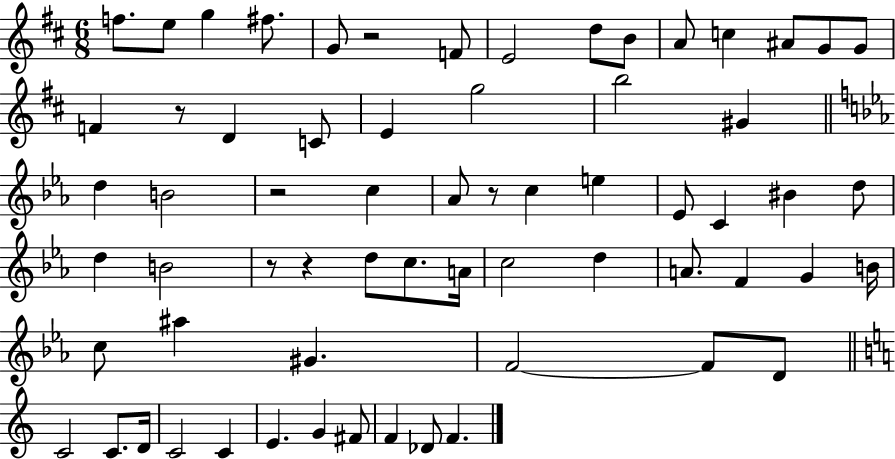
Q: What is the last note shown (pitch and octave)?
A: F4